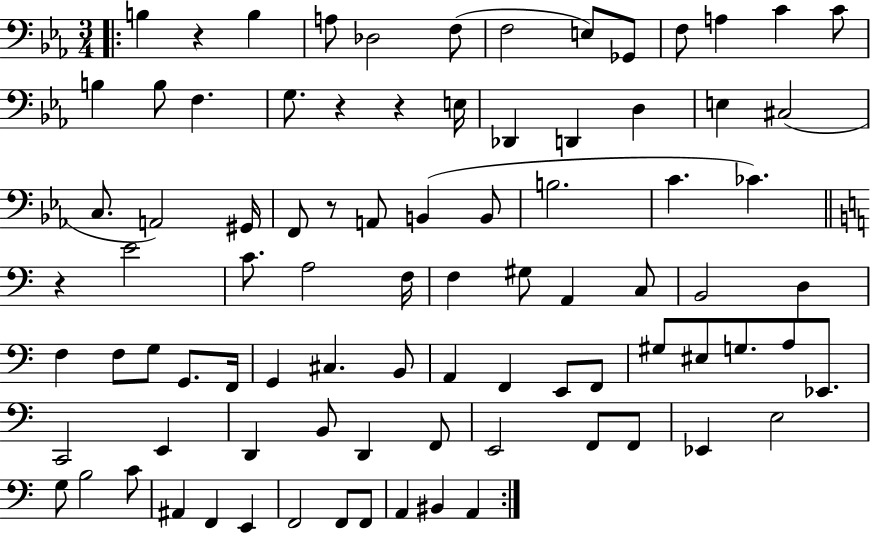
{
  \clef bass
  \numericTimeSignature
  \time 3/4
  \key ees \major
  \repeat volta 2 { \bar ".|:" b4 r4 b4 | a8 des2 f8( | f2 e8) ges,8 | f8 a4 c'4 c'8 | \break b4 b8 f4. | g8. r4 r4 e16 | des,4 d,4 d4 | e4 cis2( | \break c8. a,2) gis,16 | f,8 r8 a,8 b,4( b,8 | b2. | c'4. ces'4.) | \break \bar "||" \break \key c \major r4 e'2 | c'8. a2 f16 | f4 gis8 a,4 c8 | b,2 d4 | \break f4 f8 g8 g,8. f,16 | g,4 cis4. b,8 | a,4 f,4 e,8 f,8 | gis8 eis8 g8. a8 ees,8. | \break c,2 e,4 | d,4 b,8 d,4 f,8 | e,2 f,8 f,8 | ees,4 e2 | \break g8 b2 c'8 | ais,4 f,4 e,4 | f,2 f,8 f,8 | a,4 bis,4 a,4 | \break }
}